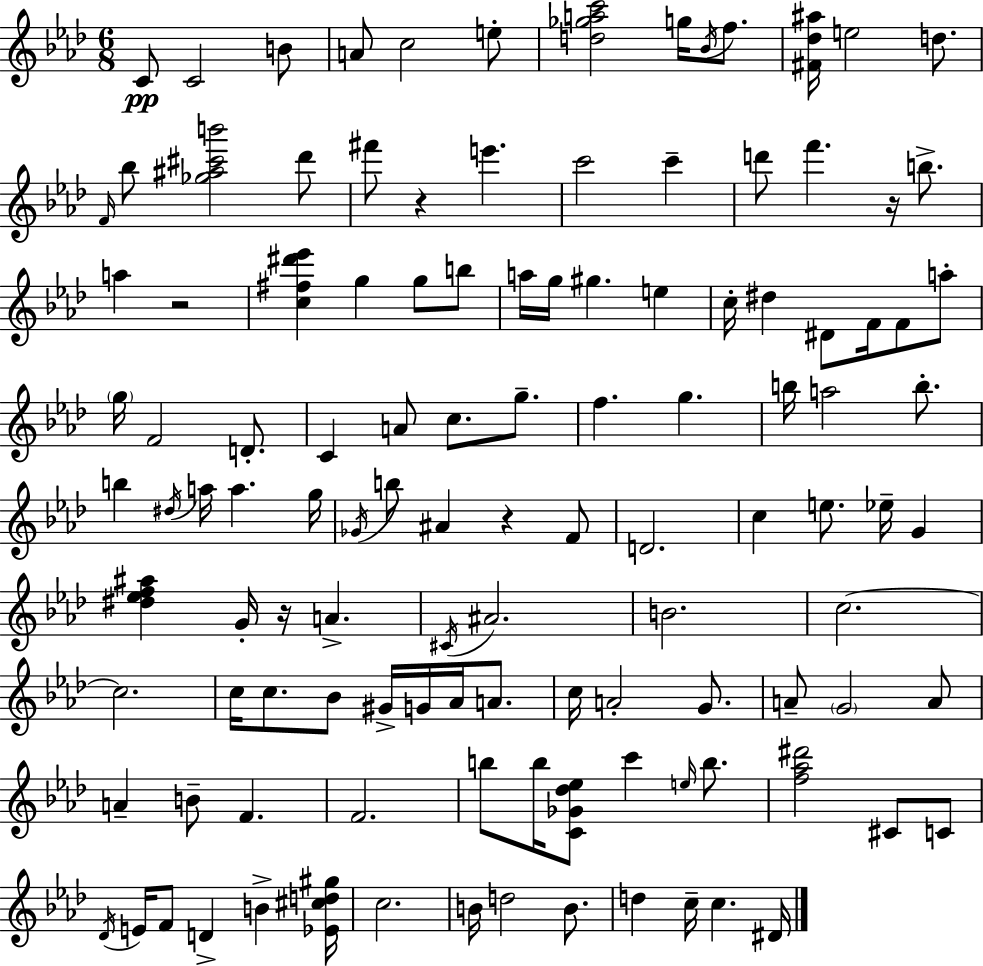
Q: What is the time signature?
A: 6/8